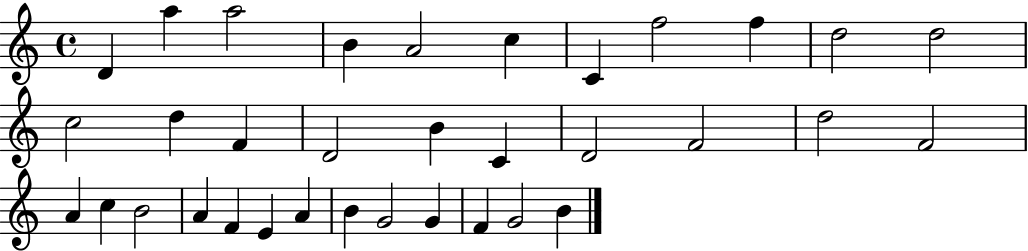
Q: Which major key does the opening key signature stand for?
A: C major